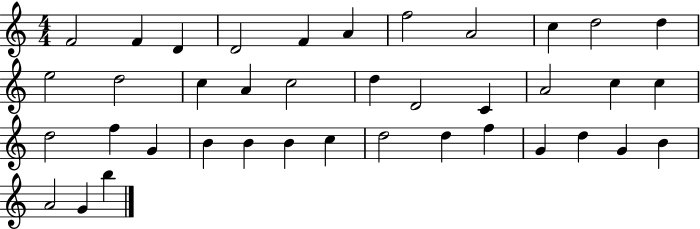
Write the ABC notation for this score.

X:1
T:
M:4/4
L:1/8
K:C
F4 F2 D2 | D4 F2 A2 | f4 A4 | c2 d4 d2 |
e4 d4 | c2 A2 c4 | d2 D4 C2 | A4 c2 c2 |
d4 f2 G2 | B2 B2 B2 c2 | d4 d2 f2 | G2 d2 G2 B2 |
A4 G2 b2 |]